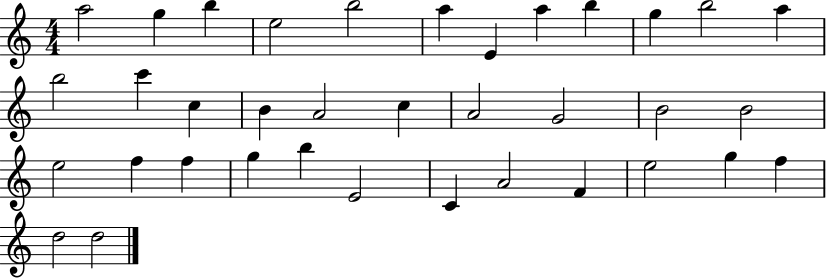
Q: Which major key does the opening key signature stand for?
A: C major